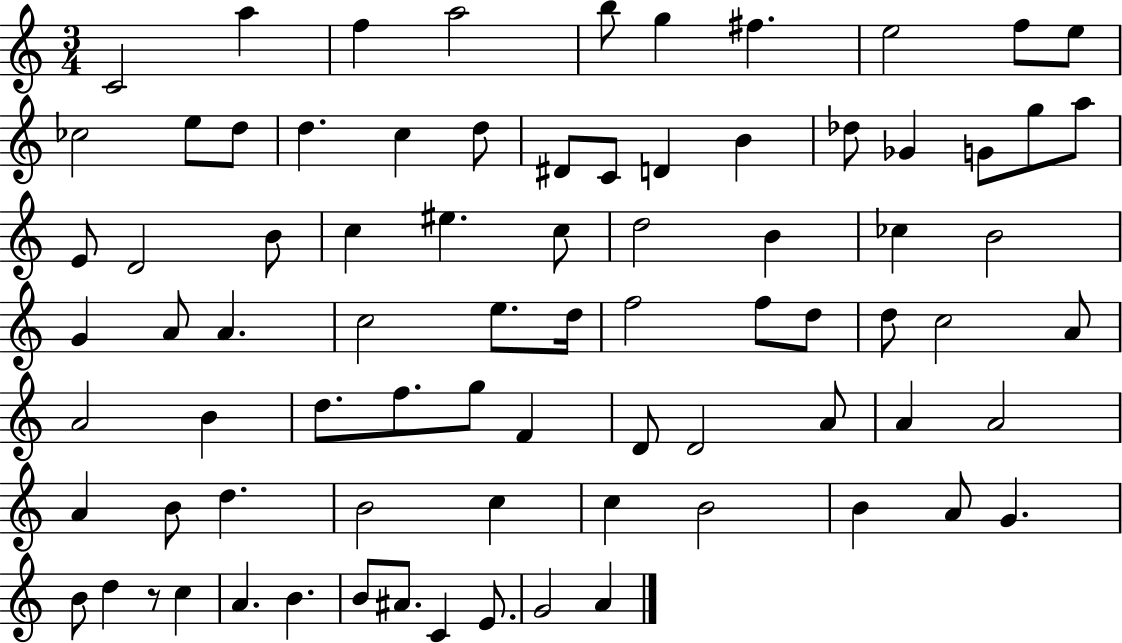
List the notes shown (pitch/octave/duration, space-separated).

C4/h A5/q F5/q A5/h B5/e G5/q F#5/q. E5/h F5/e E5/e Cb5/h E5/e D5/e D5/q. C5/q D5/e D#4/e C4/e D4/q B4/q Db5/e Gb4/q G4/e G5/e A5/e E4/e D4/h B4/e C5/q E#5/q. C5/e D5/h B4/q Cb5/q B4/h G4/q A4/e A4/q. C5/h E5/e. D5/s F5/h F5/e D5/e D5/e C5/h A4/e A4/h B4/q D5/e. F5/e. G5/e F4/q D4/e D4/h A4/e A4/q A4/h A4/q B4/e D5/q. B4/h C5/q C5/q B4/h B4/q A4/e G4/q. B4/e D5/q R/e C5/q A4/q. B4/q. B4/e A#4/e. C4/q E4/e. G4/h A4/q